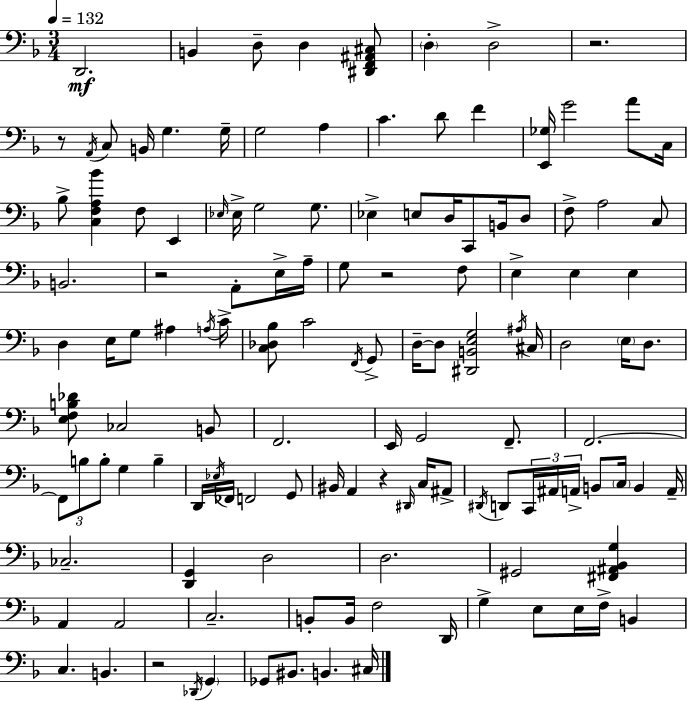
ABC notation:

X:1
T:
M:3/4
L:1/8
Q:1/4=132
K:F clef=bass
!mf!D,,6 | =B,,2 !tenuto!D, D,2 [^D,,F,,^A,,^C,] | .D,2 !accent!D,4 | z6 |
z {/A,,/2} C, =B,,/2 G,3 !tenuto!G,/2 | G,4 A,2 | C3 D F2 | [E,,_G,]/2 =G4 A C,/2 |
!accent!B, [C,F,A,B]2 F, E,,2 | {_E,/2} !accent!_E,/2 G,4 G,3/2 | !accent!_E,2 =E, D,/2 C,, =B,,/2 D, | !accent!F, A,4 C, |
=B,,6 | z4 .A,, !accent!E,/2 !tenuto!A,/2 | G, z4 F, | !accent!E,2 E,2 E,2 |
D,2 E,/2 G, ^A,2 {/=A,/2} !accent!C/2 | [C,_D,B,] C4 {/F,,/2} !accent!G,, | !tenuto!D,/2- D, [^D,,=B,,E,G,]4 {/^A,/2} ^C,/2 | D,4 E,/2 D,3/2 |
[E,F,=B,_D] _C,4 =B,, | F,,6 | E,,/2 G,,4 !tenuto!F,,3/2 | F,,6- |
(3F,, =B, .=B, G,2 !tenuto!=B,2 | D,,/2 {/_E,/2} _F,,/2 =F,,4 G,, | ^B,,/2 A,,2 z2 {^D,,/2} C,/2 !accent!^A,, | {/^D,,/2} =D,, (3C,,/2 ^A,,/2 !accent!=A,,/2 =B,, C,/2 =B,,2 !tenuto!=A,,/2 |
!tenuto!_C,6 | [D,,G,,]2 D,4 | D,6 | ^G,,4 [^F,,^A,,B,,=G,]2 |
A,,2 A,,4 | !tenuto!C,6 | .=B,, =B,,/2 F,4 D,,/2 | !accent!G,2 E, E,/2 !accent!F,/2 =B,,2 |
C,3 =B,,3 | z4 {/_D,,/2} G,,2 | _G,, ^B,,3/2 =B,,3 ^C,/2 |]